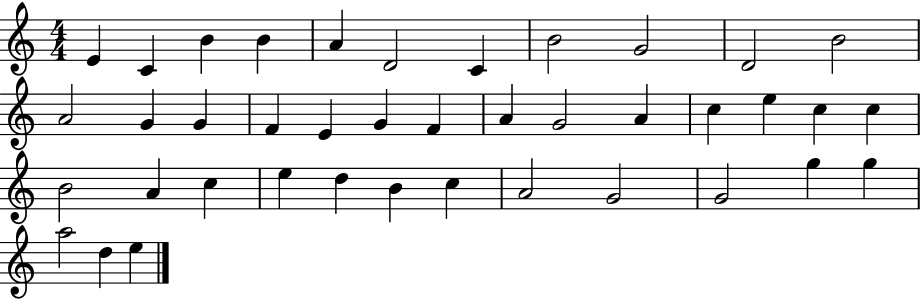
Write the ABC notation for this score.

X:1
T:
M:4/4
L:1/8
K:C
E2 C2 B2 B2 | A2 D4 C2 | B4 G4 | D4 B4 |
A4 G2 G2 | F2 E2 G2 F2 | A2 G4 A2 | c2 e2 c2 c2 |
B4 A2 c2 | e2 d2 B2 c2 | A4 G4 | G4 g2 g2 |
a4 d2 e2 |]